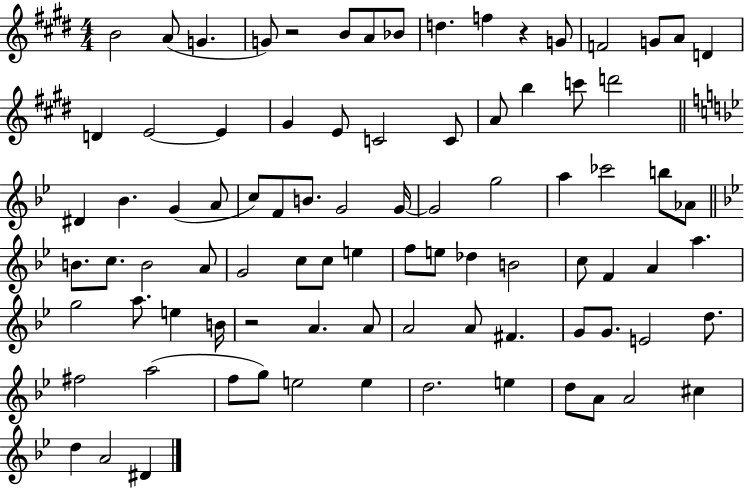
{
  \clef treble
  \numericTimeSignature
  \time 4/4
  \key e \major
  b'2 a'8( g'4. | g'8) r2 b'8 a'8 bes'8 | d''4. f''4 r4 g'8 | f'2 g'8 a'8 d'4 | \break d'4 e'2~ e'4 | gis'4 e'8 c'2 c'8 | a'8 b''4 c'''8 d'''2 | \bar "||" \break \key bes \major dis'4 bes'4. g'4( a'8 | c''8) f'8 b'8. g'2 g'16~ | g'2 g''2 | a''4 ces'''2 b''8 aes'8 | \break \bar "||" \break \key bes \major b'8. c''8. b'2 a'8 | g'2 c''8 c''8 e''4 | f''8 e''8 des''4 b'2 | c''8 f'4 a'4 a''4. | \break g''2 a''8. e''4 b'16 | r2 a'4. a'8 | a'2 a'8 fis'4. | g'8 g'8. e'2 d''8. | \break fis''2 a''2( | f''8 g''8) e''2 e''4 | d''2. e''4 | d''8 a'8 a'2 cis''4 | \break d''4 a'2 dis'4 | \bar "|."
}